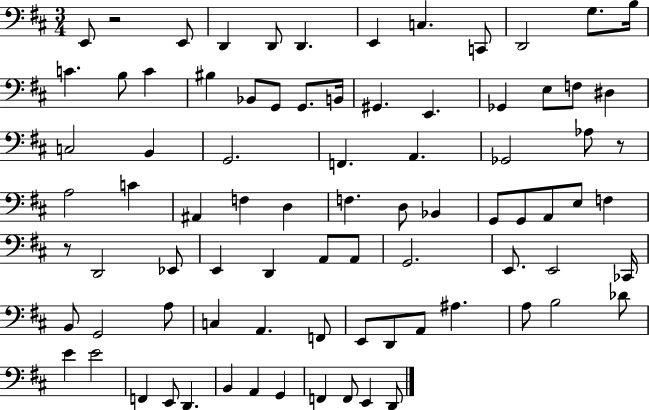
E2/e R/h E2/e D2/q D2/e D2/q. E2/q C3/q. C2/e D2/h G3/e. B3/s C4/q. B3/e C4/q B#3/q Bb2/e G2/e G2/e. B2/s G#2/q. E2/q. Gb2/q E3/e F3/e D#3/q C3/h B2/q G2/h. F2/q. A2/q. Gb2/h Ab3/e R/e A3/h C4/q A#2/q F3/q D3/q F3/q. D3/e Bb2/q G2/e G2/e A2/e E3/e F3/q R/e D2/h Eb2/e E2/q D2/q A2/e A2/e G2/h. E2/e. E2/h Cb2/s B2/e G2/h A3/e C3/q A2/q. F2/e E2/e D2/e A2/e A#3/q. A3/e B3/h Db4/e E4/q E4/h F2/q E2/e D2/q. B2/q A2/q G2/q F2/q F2/e E2/q D2/e